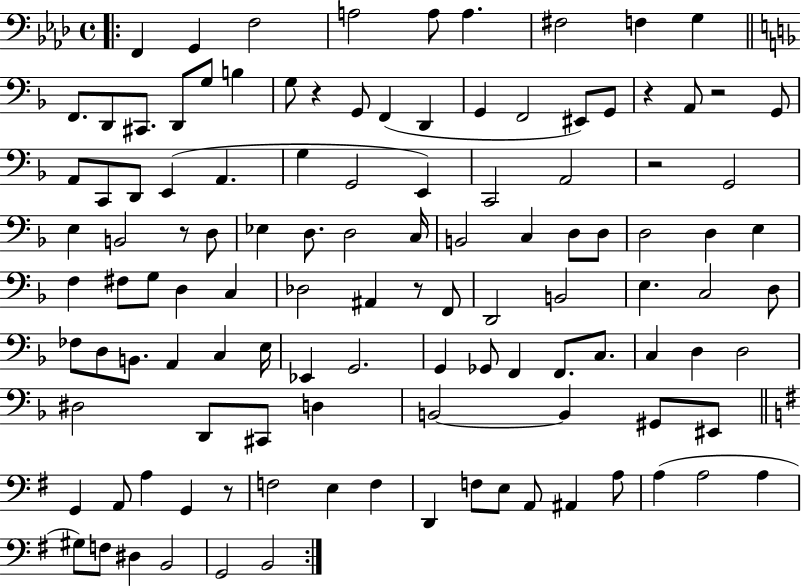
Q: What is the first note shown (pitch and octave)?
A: F2